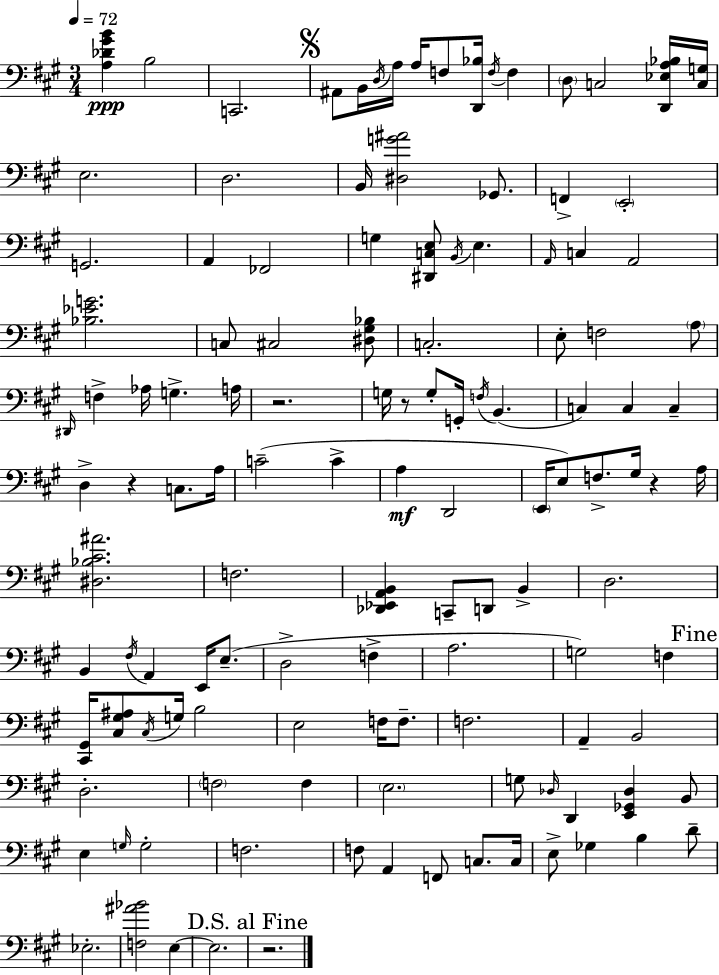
[A3,Db4,G#4,B4]/q B3/h C2/h. A#2/e B2/s {D3/s} A3/s A3/s F3/e [D2,Bb3]/s {F3/s} F3/q D3/e C3/h [D2,Eb3,A3,Bb3]/s [C3,G3]/s E3/h. D3/h. B2/s [D#3,G4,A#4]/h Gb2/e. F2/q E2/h G2/h. A2/q Fb2/h G3/q [D#2,C3,E3]/e {B2/s} E3/q. {A2/s} C3/q A2/h [Bb3,Eb4,G4]/h. C3/e C#3/h [D#3,G#3,Bb3]/e C3/h. E3/e F3/h A3/e {D#2/s} F3/q Ab3/s G3/q. A3/s R/h. G3/s R/e G3/e G2/s {F3/s} B2/q. C3/q C3/q C3/q D3/q R/q C3/e. A3/s C4/h C4/q A3/q D2/h E2/s E3/e F3/e. G#3/s R/q A3/s [D#3,Bb3,C#4,A#4]/h. F3/h. [Db2,Eb2,A2,B2]/q C2/e D2/e B2/q D3/h. B2/q {F#3/s} A2/q E2/s E3/e. D3/h F3/q A3/h. G3/h F3/q [C#2,G#2]/s [C#3,G#3,A#3]/e {C#3/s} G3/s B3/h E3/h F3/s F3/e. F3/h. A2/q B2/h D3/h. F3/h F3/q E3/h. G3/e {Db3/s} D2/q [E2,Gb2,Db3]/q B2/e E3/q {G3/s} G3/h F3/h. F3/e A2/q F2/e C3/e. C3/s E3/e Gb3/q B3/q D4/e Eb3/h. [F3,A#4,Bb4]/h E3/q E3/h. R/h.